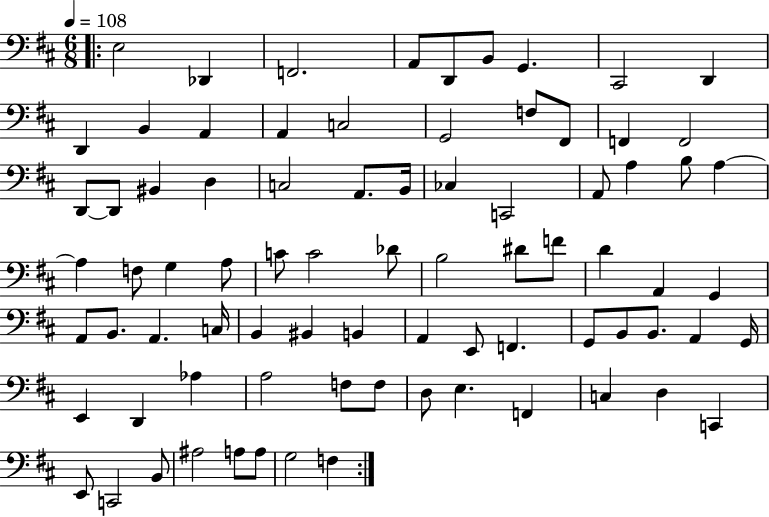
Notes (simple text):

E3/h Db2/q F2/h. A2/e D2/e B2/e G2/q. C#2/h D2/q D2/q B2/q A2/q A2/q C3/h G2/h F3/e F#2/e F2/q F2/h D2/e D2/e B#2/q D3/q C3/h A2/e. B2/s Cb3/q C2/h A2/e A3/q B3/e A3/q A3/q F3/e G3/q A3/e C4/e C4/h Db4/e B3/h D#4/e F4/e D4/q A2/q G2/q A2/e B2/e. A2/q. C3/s B2/q B#2/q B2/q A2/q E2/e F2/q. G2/e B2/e B2/e. A2/q G2/s E2/q D2/q Ab3/q A3/h F3/e F3/e D3/e E3/q. F2/q C3/q D3/q C2/q E2/e C2/h B2/e A#3/h A3/e A3/e G3/h F3/q